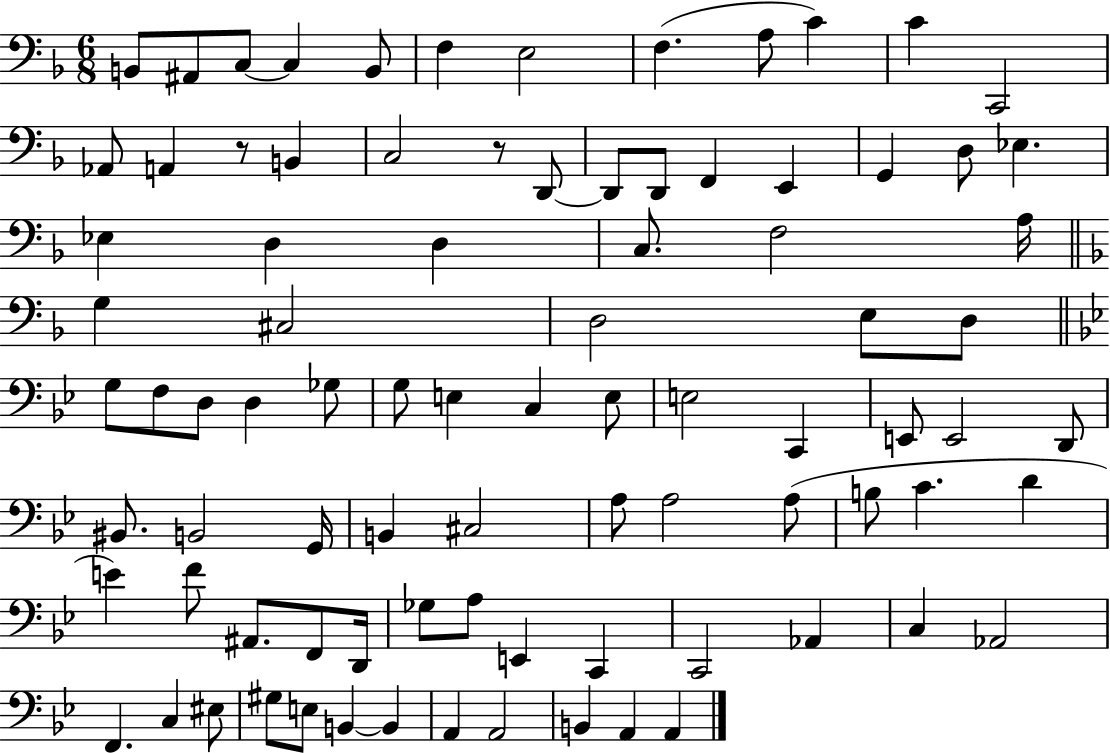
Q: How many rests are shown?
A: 2